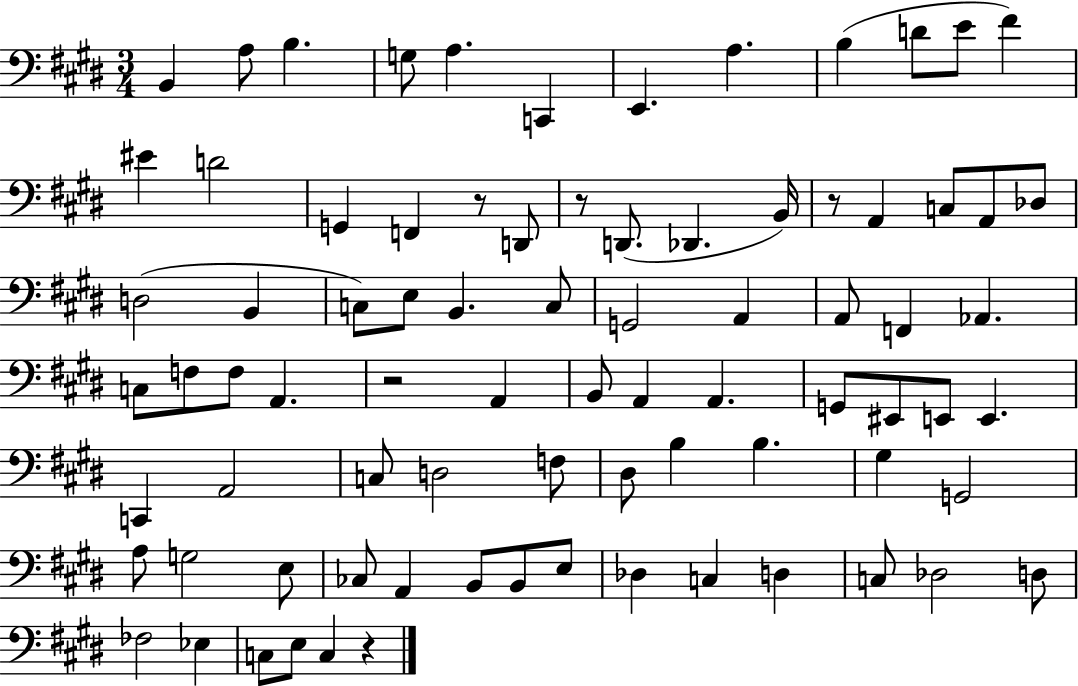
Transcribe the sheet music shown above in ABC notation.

X:1
T:
M:3/4
L:1/8
K:E clef=bass
B,,2 A, B,3 | =G, A,3 =C,,2 | E,,3 A,3 | (B,2 =D E F2) |
^E2 =D4 | =G,,2 =F,,2 z =D,, | z (=D,,3/2 _D,,3 B,,/2) | z A,,2 =C, A,, _D, |
(=D,4 B,,2 | =C,) E, B,,3 =C, | =G,,4 A,,2 | A,, =F,,2 _A,,3 |
=C, =F, =F, A,,3 | z4 A,,2 | B,, A,,2 A,,3 | =G,, ^E,, =E,, =E,,3 |
=C,,2 A,,4 | =C, =D,4 =F, | D, B,2 B,3 | G,2 =G,,4 |
A, =G,4 E, | _C, A,,2 B,, B,, E, | _D,2 =C,2 =D,2 | =C, _D,4 =D, |
_F,4 _E,2 | =C, E, =C,2 z2 |]